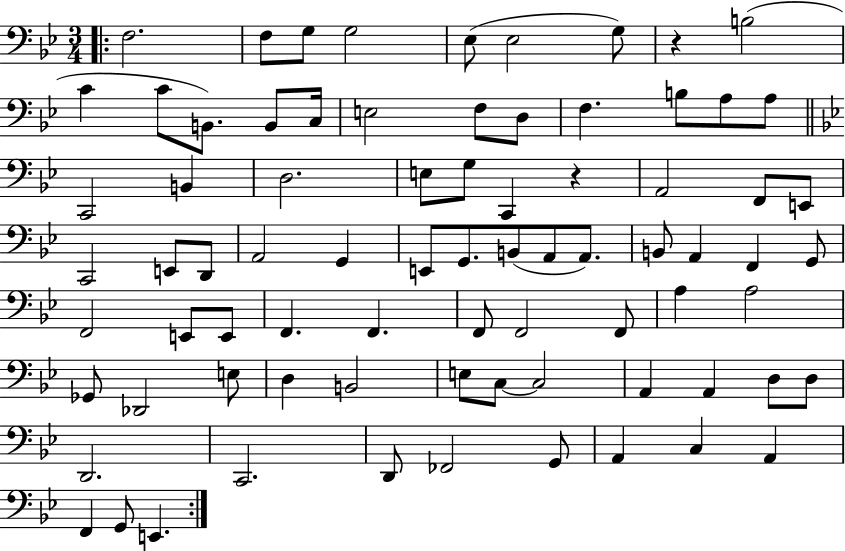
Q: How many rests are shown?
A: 2